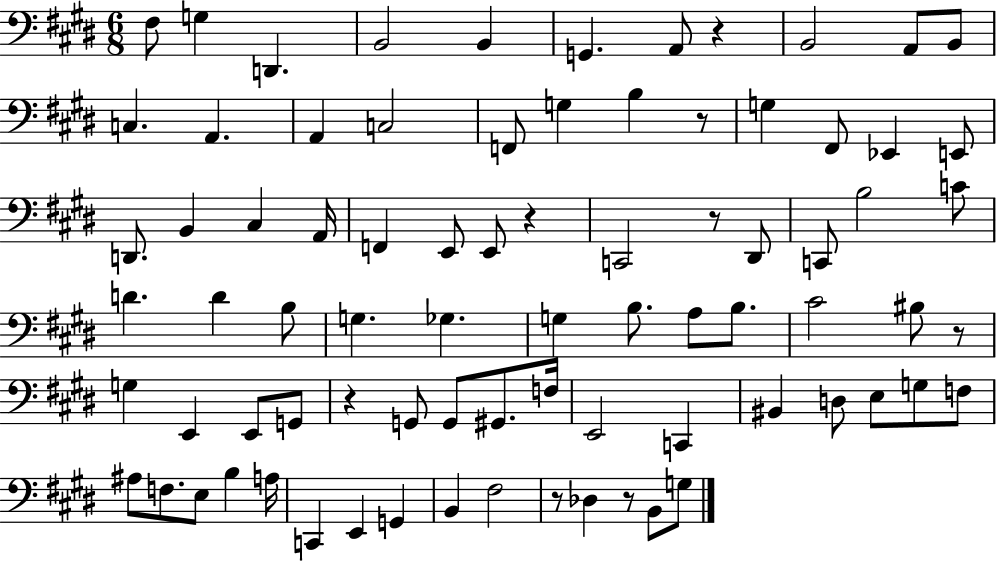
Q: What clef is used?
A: bass